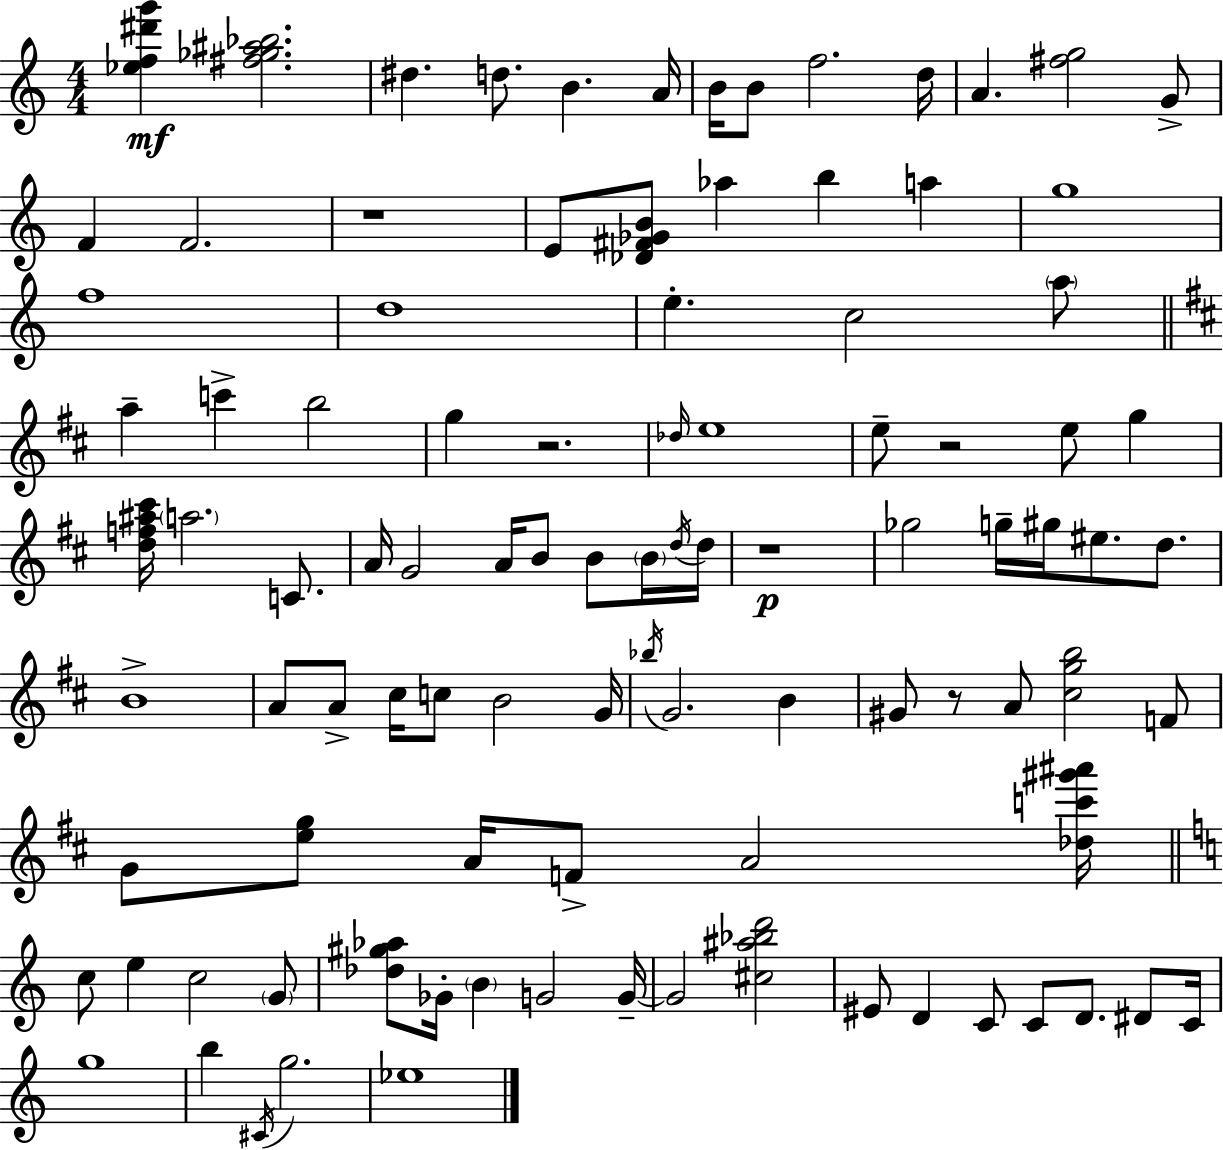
[Eb5,F5,D#6,G6]/q [F#5,Gb5,A#5,Bb5]/h. D#5/q. D5/e. B4/q. A4/s B4/s B4/e F5/h. D5/s A4/q. [F#5,G5]/h G4/e F4/q F4/h. R/w E4/e [Db4,F#4,Gb4,B4]/e Ab5/q B5/q A5/q G5/w F5/w D5/w E5/q. C5/h A5/e A5/q C6/q B5/h G5/q R/h. {Db5/s} E5/w E5/e R/h E5/e G5/q [D5,F5,A#5,C#6]/s A5/h. C4/e. A4/s G4/h A4/s B4/e B4/e B4/s {D5/s} D5/s R/w Gb5/h G5/s G#5/s E#5/e. D5/e. B4/w A4/e A4/e C#5/s C5/e B4/h G4/s {Bb5/s} G4/h. B4/q G#4/e R/e A4/e [C#5,G5,B5]/h F4/e G4/e [E5,G5]/e A4/s F4/e A4/h [Db5,C6,G#6,A#6]/s C5/e E5/q C5/h G4/e [Db5,G#5,Ab5]/e Gb4/s B4/q G4/h G4/s G4/h [C#5,A#5,Bb5,D6]/h E#4/e D4/q C4/e C4/e D4/e. D#4/e C4/s G5/w B5/q {C#4/s} G5/h. Eb5/w